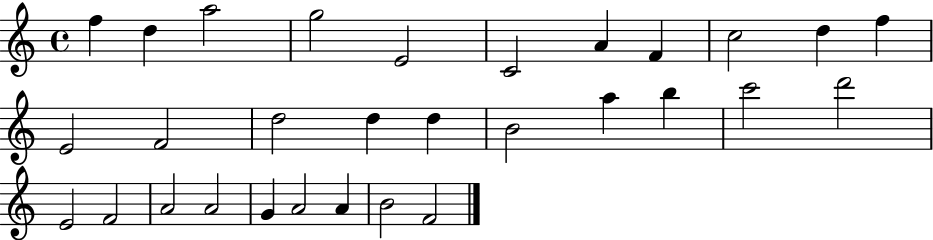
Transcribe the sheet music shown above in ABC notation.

X:1
T:
M:C
L:1/8
K:C
f2 d2 a4 | g4 E4 | C4 A2 F2 | c4 d2 f2 |
E4 F4 | d4 d2 d2 | B4 a2 b2 | c'4 d'4 |
E4 F4 | A4 A4 | G2 A4 A2 | B4 F4 |]